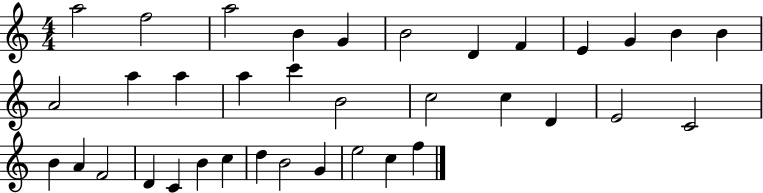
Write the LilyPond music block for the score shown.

{
  \clef treble
  \numericTimeSignature
  \time 4/4
  \key c \major
  a''2 f''2 | a''2 b'4 g'4 | b'2 d'4 f'4 | e'4 g'4 b'4 b'4 | \break a'2 a''4 a''4 | a''4 c'''4 b'2 | c''2 c''4 d'4 | e'2 c'2 | \break b'4 a'4 f'2 | d'4 c'4 b'4 c''4 | d''4 b'2 g'4 | e''2 c''4 f''4 | \break \bar "|."
}